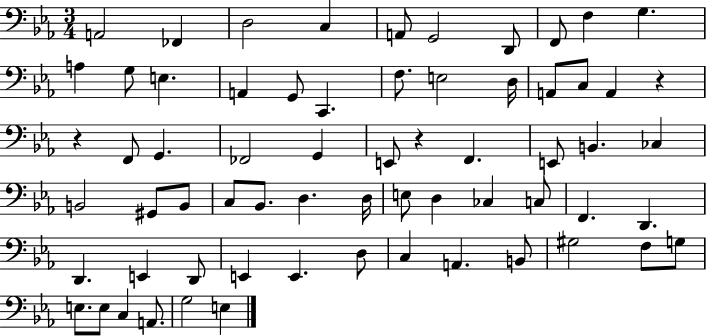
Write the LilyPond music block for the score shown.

{
  \clef bass
  \numericTimeSignature
  \time 3/4
  \key ees \major
  a,2 fes,4 | d2 c4 | a,8 g,2 d,8 | f,8 f4 g4. | \break a4 g8 e4. | a,4 g,8 c,4. | f8. e2 d16 | a,8 c8 a,4 r4 | \break r4 f,8 g,4. | fes,2 g,4 | e,8 r4 f,4. | e,8 b,4. ces4 | \break b,2 gis,8 b,8 | c8 bes,8. d4. d16 | e8 d4 ces4 c8 | f,4. d,4. | \break d,4. e,4 d,8 | e,4 e,4. d8 | c4 a,4. b,8 | gis2 f8 g8 | \break e8. e8 c4 a,8. | g2 e4 | \bar "|."
}